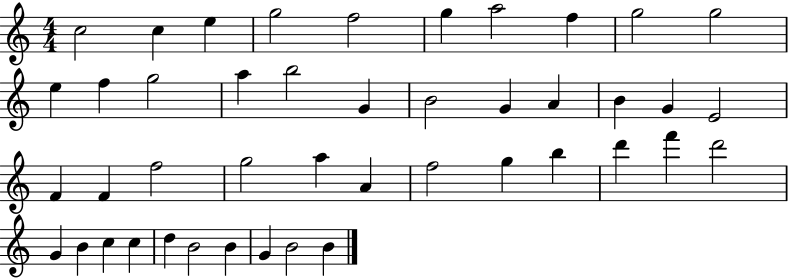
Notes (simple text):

C5/h C5/q E5/q G5/h F5/h G5/q A5/h F5/q G5/h G5/h E5/q F5/q G5/h A5/q B5/h G4/q B4/h G4/q A4/q B4/q G4/q E4/h F4/q F4/q F5/h G5/h A5/q A4/q F5/h G5/q B5/q D6/q F6/q D6/h G4/q B4/q C5/q C5/q D5/q B4/h B4/q G4/q B4/h B4/q